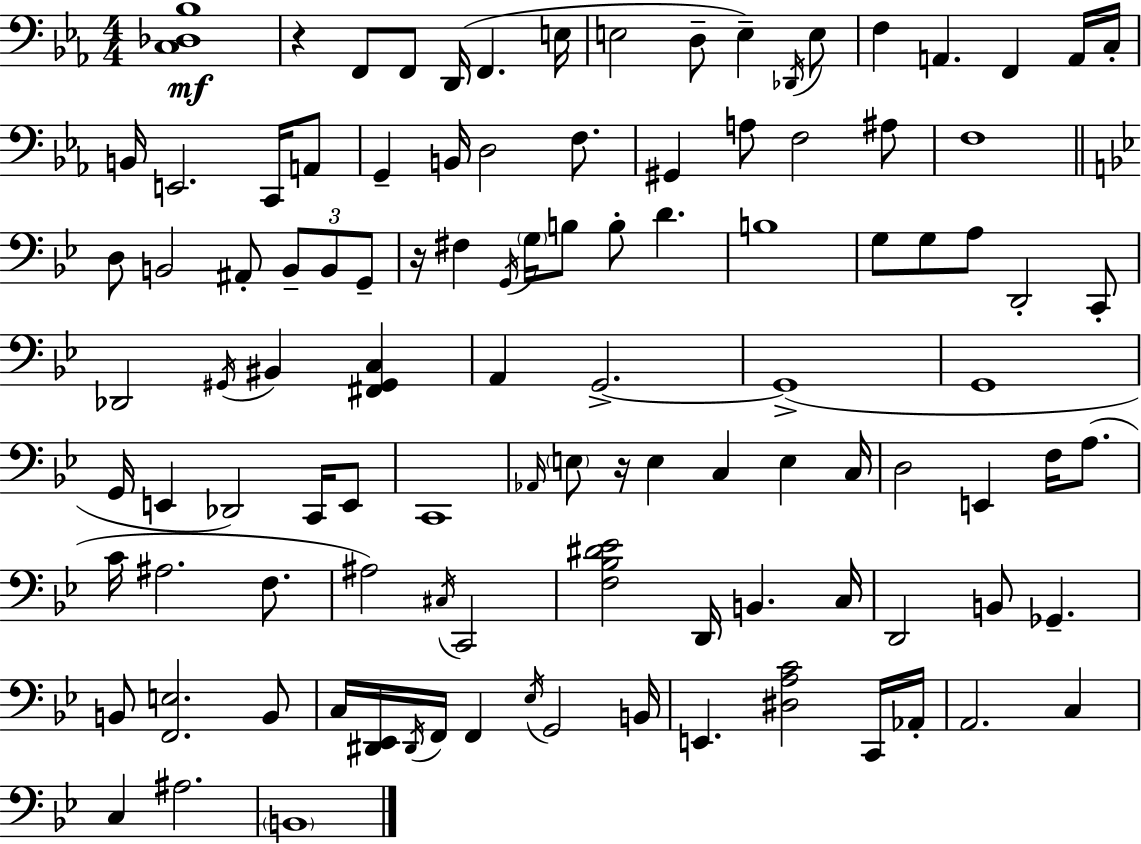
{
  \clef bass
  \numericTimeSignature
  \time 4/4
  \key c \minor
  <c des bes>1\mf | r4 f,8 f,8 d,16( f,4. e16 | e2 d8-- e4--) \acciaccatura { des,16 } e8 | f4 a,4. f,4 a,16 c16-. | \break b,16 e,2. c,16 a,8 | g,4-- b,16 d2 f8. | gis,4 a8 f2 ais8 | f1 | \break \bar "||" \break \key g \minor d8 b,2 ais,8-. \tuplet 3/2 { b,8-- b,8 g,8-- } | r16 fis4 \acciaccatura { g,16 } \parenthesize g16 b8 b8-. d'4. | b1 | g8 g8 a8 d,2-. c,8-. | \break des,2 \acciaccatura { gis,16 } bis,4 <fis, gis, c>4 | a,4 g,2.->~ | g,1->( | g,1 | \break g,16 e,4 des,2) c,16 e,8 | c,1 | \grace { aes,16 } \parenthesize e8 r16 e4 c4 e4 c16 | d2 e,4 f16 a8.( | \break c'16 ais2. f8. | ais2) \acciaccatura { cis16 } c,2 | <f bes dis' ees'>2 d,16 b,4. c16 | d,2 b,8 ges,4.-- | \break b,8 <f, e>2. b,8 | c16 <dis, ees,>16 \acciaccatura { dis,16 } f,16 f,4 \acciaccatura { ees16 } g,2 b,16 | e,4. <dis a c'>2 c,16 aes,16-. | a,2. c4 | \break c4 ais2. | \parenthesize b,1 | \bar "|."
}